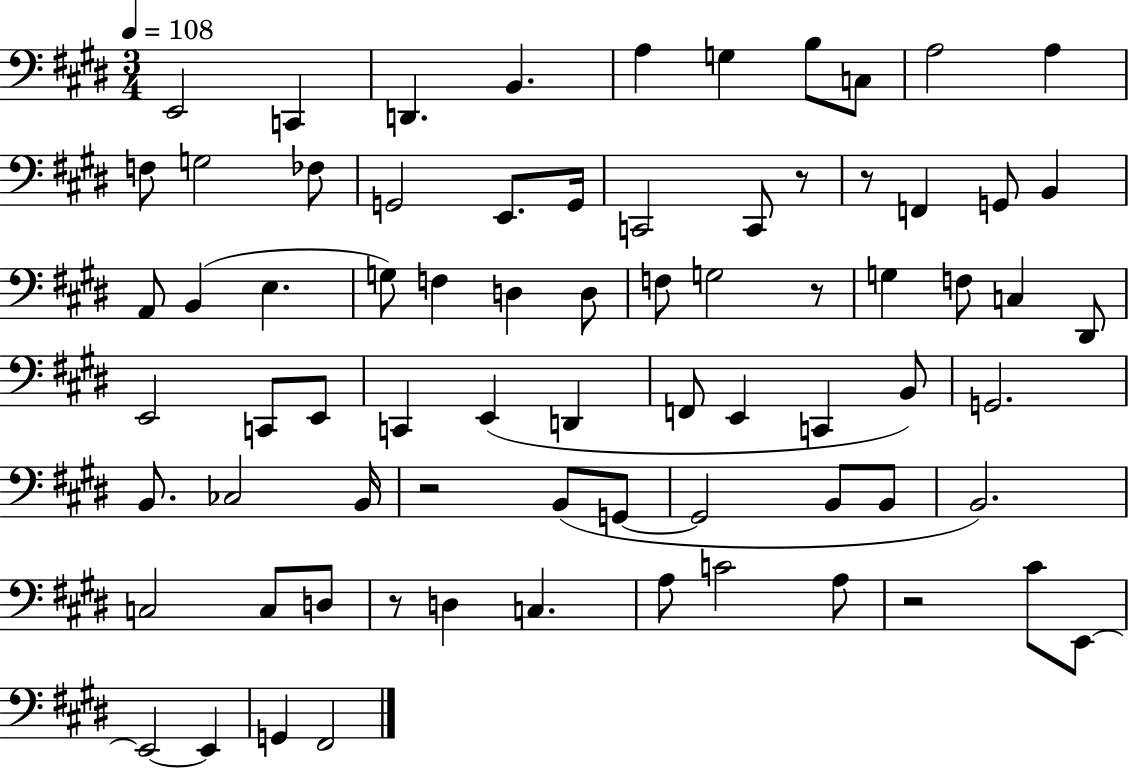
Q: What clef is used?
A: bass